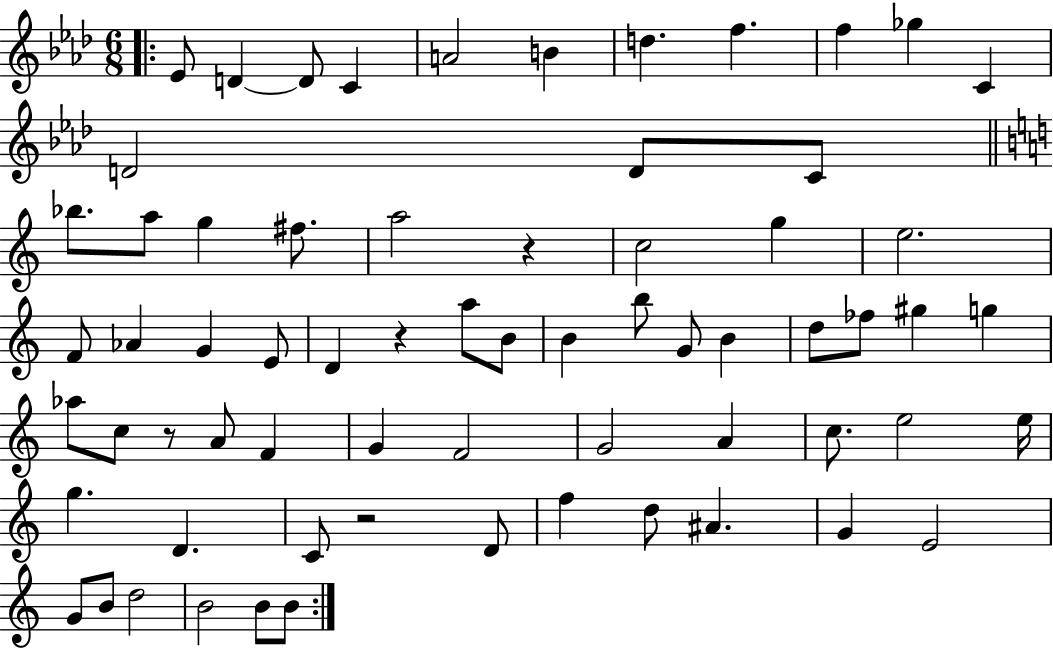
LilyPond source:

{
  \clef treble
  \numericTimeSignature
  \time 6/8
  \key aes \major
  \repeat volta 2 { \bar ".|:" ees'8 d'4~ d'8 c'4 | a'2 b'4 | d''4. f''4. | f''4 ges''4 c'4 | \break d'2 d'8 c'8 | \bar "||" \break \key c \major bes''8. a''8 g''4 fis''8. | a''2 r4 | c''2 g''4 | e''2. | \break f'8 aes'4 g'4 e'8 | d'4 r4 a''8 b'8 | b'4 b''8 g'8 b'4 | d''8 fes''8 gis''4 g''4 | \break aes''8 c''8 r8 a'8 f'4 | g'4 f'2 | g'2 a'4 | c''8. e''2 e''16 | \break g''4. d'4. | c'8 r2 d'8 | f''4 d''8 ais'4. | g'4 e'2 | \break g'8 b'8 d''2 | b'2 b'8 b'8 | }
}